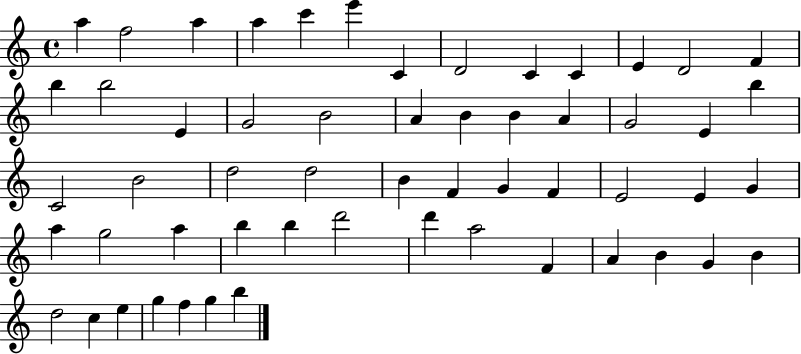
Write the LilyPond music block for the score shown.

{
  \clef treble
  \time 4/4
  \defaultTimeSignature
  \key c \major
  a''4 f''2 a''4 | a''4 c'''4 e'''4 c'4 | d'2 c'4 c'4 | e'4 d'2 f'4 | \break b''4 b''2 e'4 | g'2 b'2 | a'4 b'4 b'4 a'4 | g'2 e'4 b''4 | \break c'2 b'2 | d''2 d''2 | b'4 f'4 g'4 f'4 | e'2 e'4 g'4 | \break a''4 g''2 a''4 | b''4 b''4 d'''2 | d'''4 a''2 f'4 | a'4 b'4 g'4 b'4 | \break d''2 c''4 e''4 | g''4 f''4 g''4 b''4 | \bar "|."
}